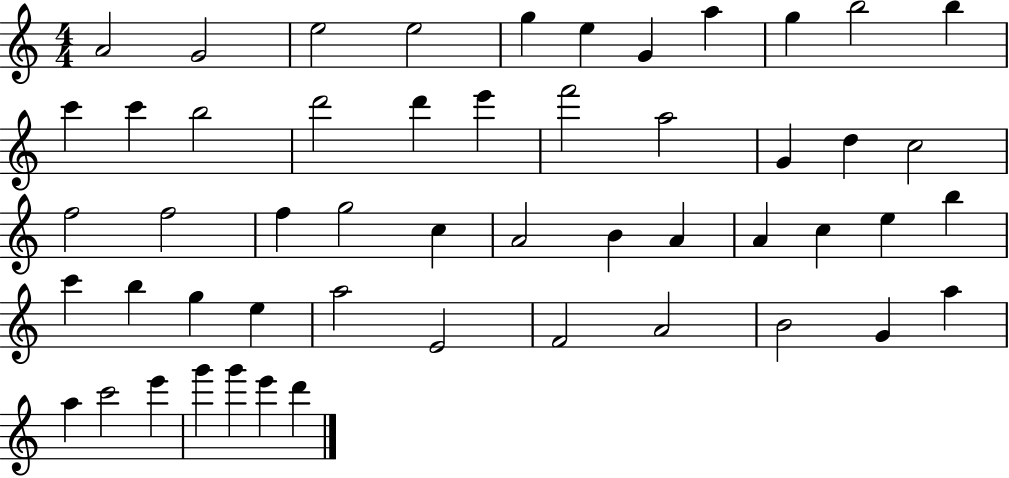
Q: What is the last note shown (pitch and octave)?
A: D6